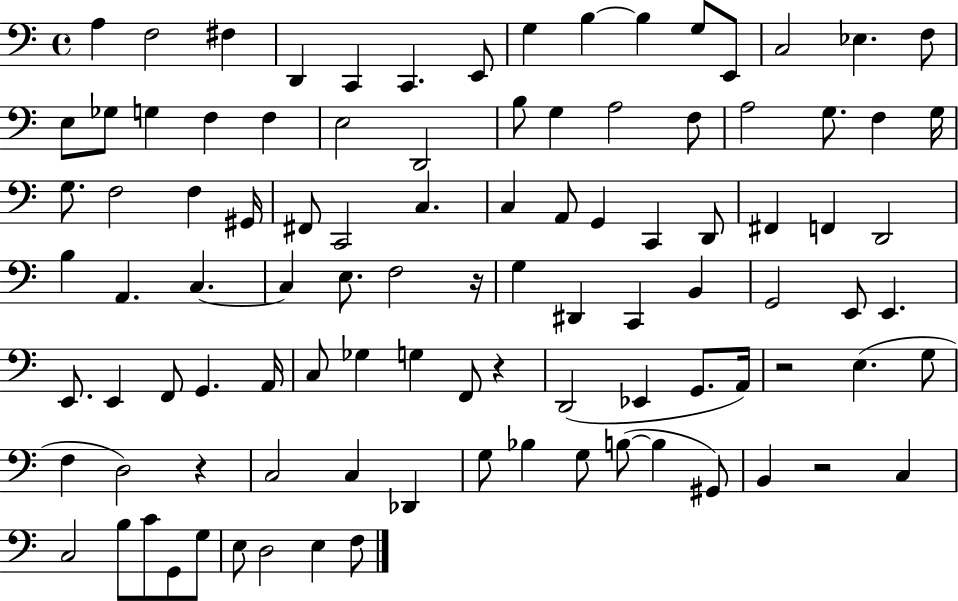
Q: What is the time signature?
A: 4/4